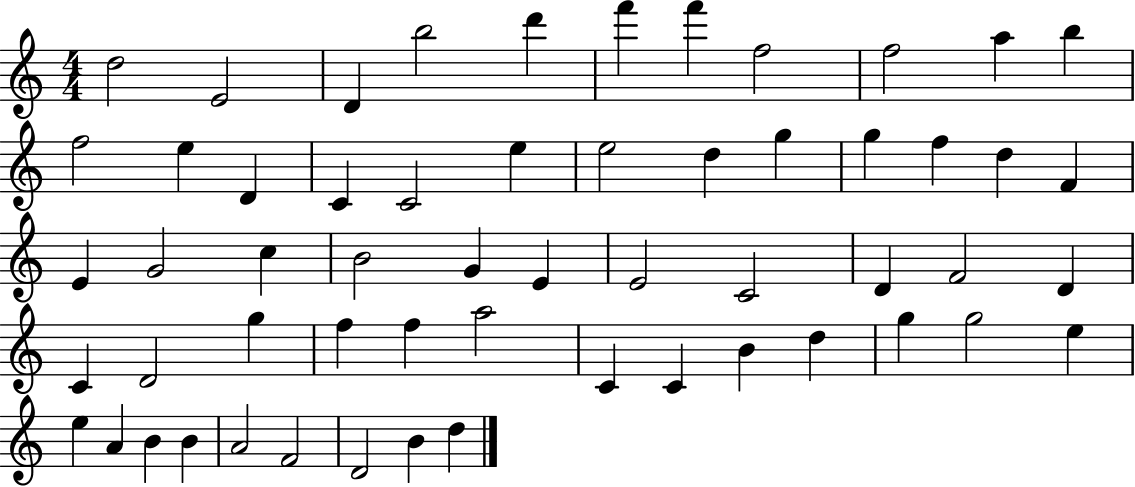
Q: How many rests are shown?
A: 0